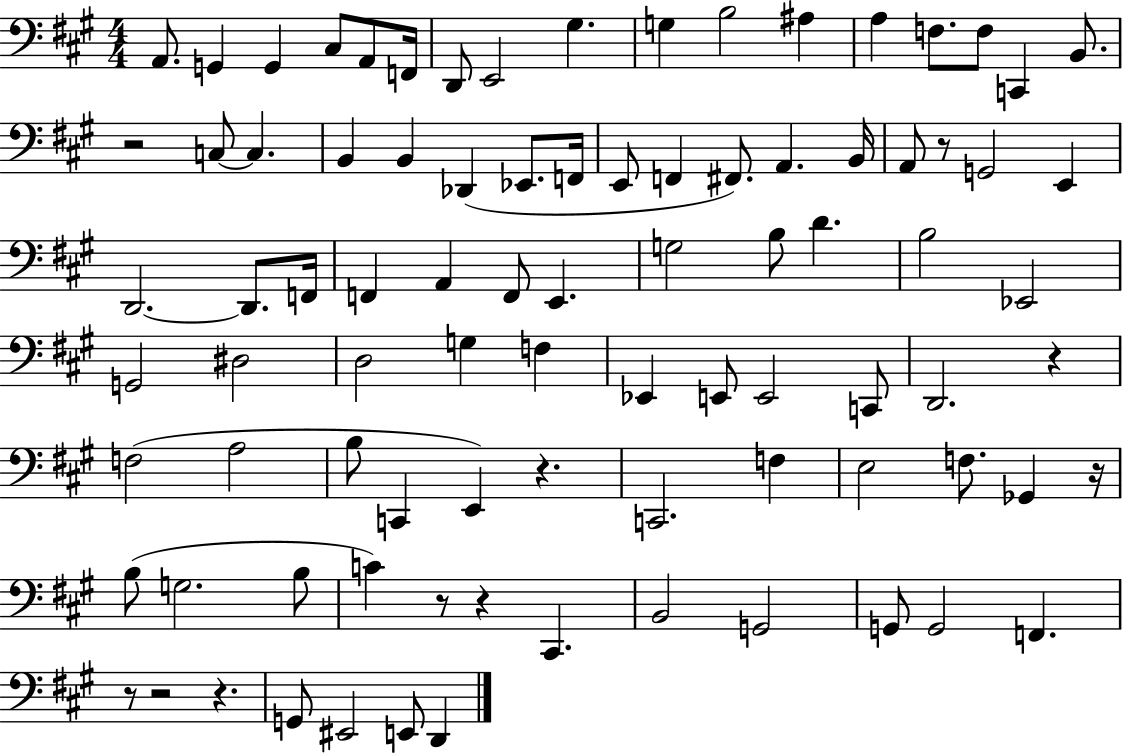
{
  \clef bass
  \numericTimeSignature
  \time 4/4
  \key a \major
  a,8. g,4 g,4 cis8 a,8 f,16 | d,8 e,2 gis4. | g4 b2 ais4 | a4 f8. f8 c,4 b,8. | \break r2 c8~ c4. | b,4 b,4 des,4( ees,8. f,16 | e,8 f,4 fis,8.) a,4. b,16 | a,8 r8 g,2 e,4 | \break d,2.~ d,8. f,16 | f,4 a,4 f,8 e,4. | g2 b8 d'4. | b2 ees,2 | \break g,2 dis2 | d2 g4 f4 | ees,4 e,8 e,2 c,8 | d,2. r4 | \break f2( a2 | b8 c,4 e,4) r4. | c,2. f4 | e2 f8. ges,4 r16 | \break b8( g2. b8 | c'4) r8 r4 cis,4. | b,2 g,2 | g,8 g,2 f,4. | \break r8 r2 r4. | g,8 eis,2 e,8 d,4 | \bar "|."
}